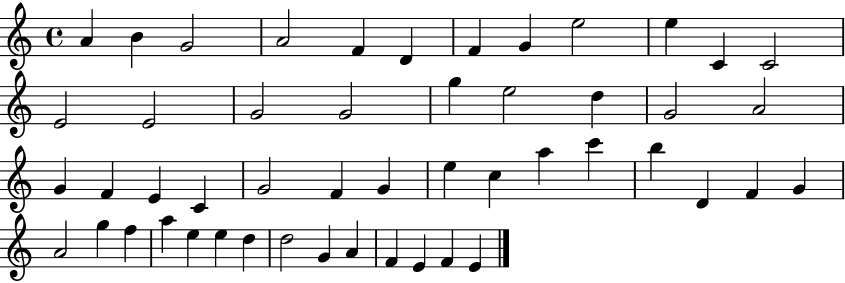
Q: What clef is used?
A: treble